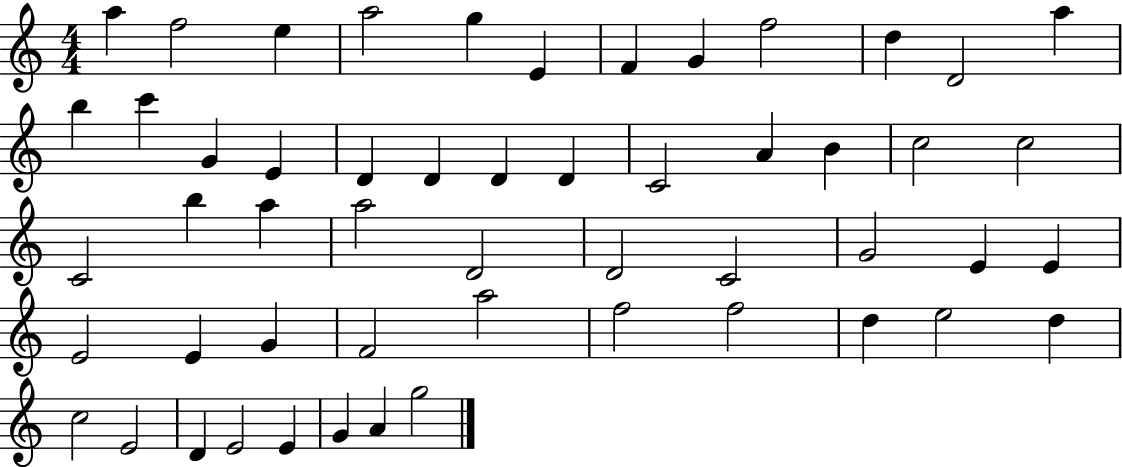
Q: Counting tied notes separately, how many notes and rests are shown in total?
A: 53